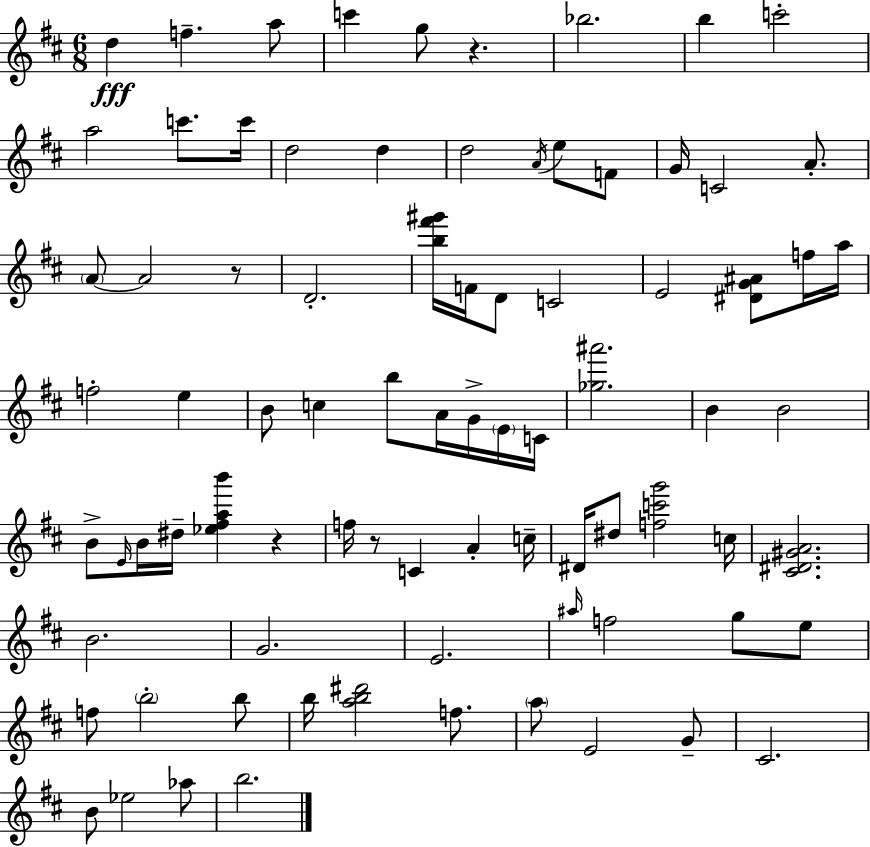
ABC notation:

X:1
T:
M:6/8
L:1/8
K:D
!fff!d2 !tenuto!=f3 a | =c'2 g z3 | _b6 | b2 .=c'4 |
a4 =c'3/2 =c'/2 | d4 d2 | d4 {/A/2} e =F | G/2 =C4 .A3/2 |
A- A4 z | .D6 | [bf'^g']/2 =F/2 D =C4 | E4 [^DG^A] =f/2 =a/2 |
.=f4 e2 | B =c2 b A/2 !accent!G/2 E/2 =C/2 | [_g^a']6 | B2 B4 |
!accent!B {E/2} B/2 !tenuto!^d/2 [_efab']2 z2 | =f/2 z =C2 .A2 !tenuto!=c/2 | ^D/2 ^d [=f=c'g']4 =c/2 | [C^D^GA]6 |
B6 | G6 | E6 | {^a/2} =f4 g e |
=f .b4 b | b/2 [ab^d']4 =f3/2 | a E4 !tenuto!G | C6 |
B _e4 _a | b6 |]